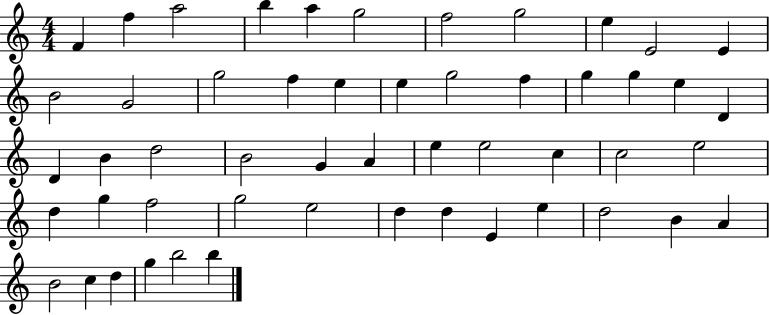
X:1
T:
M:4/4
L:1/8
K:C
F2 f2 a4 | b2 a2 g4 | f4 g4 | e2 E4 E2 |
B4 G4 | g4 f2 e2 | e2 g4 f2 | g2 g2 e2 D2 |
D2 B2 d4 | B4 G2 A2 | e2 e4 c2 | c4 e4 |
d2 g2 f4 | g4 e4 | d2 d2 E2 e2 | d4 B2 A2 |
B4 c2 d2 | g2 b4 b2 |]